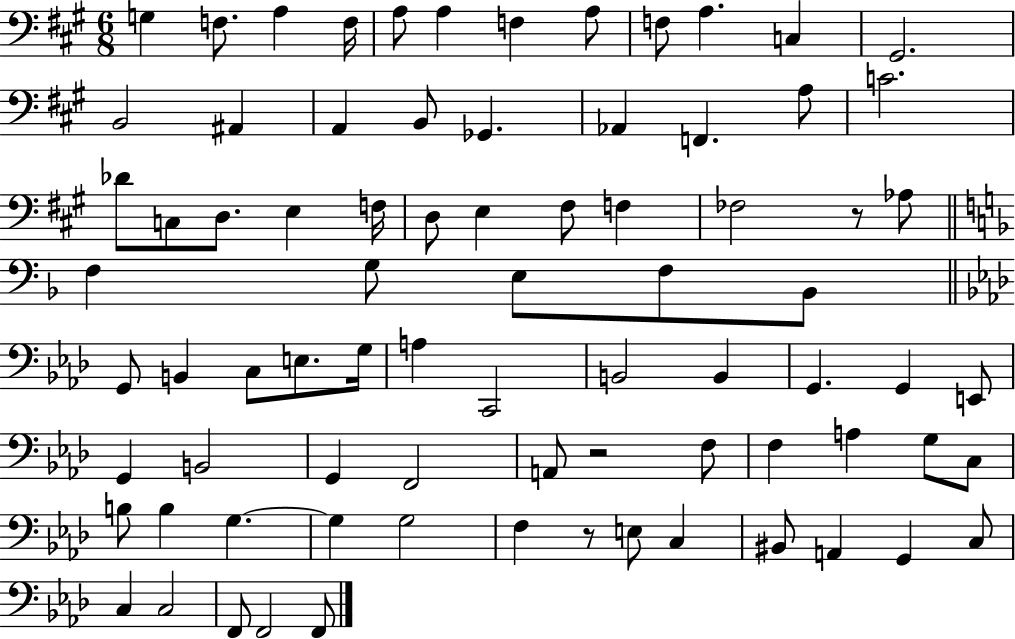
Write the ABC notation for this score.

X:1
T:
M:6/8
L:1/8
K:A clef=bass
=G,2 =F,3/2 A,2 =F,/2 | A, A,2 =F,2 A, | =F, A,3 =C,2 | G,,6 |
B,,4 ^A,,2 | A,,2 B,, _G,,3 | _A,,2 =F,,3 =A, | =C6 |
_D =C, =D,3/2 E,2 =F,/2 | D, E,2 F, =F,2 | _F,4 z _A, ||
K:F clef=bass
F,2 G, E, F, B,, ||
K:Fm clef=bass
G,, =B,,2 C, =E,3/2 G,/2 | =A,2 C,,4 | =B,,4 =B,,2 | G,,3 G,,2 =E,, |
G,,2 =B,,4 | G,,2 F,,4 | =A,, z4 F, | F,2 =A,2 G, C, |
=B, =B,2 G,3- | G,2 G,4 | F,2 z =E, C,2 | ^B,, =A,,2 G,,2 C, |
C,2 C,4 | F,, F,,4 F,, |]